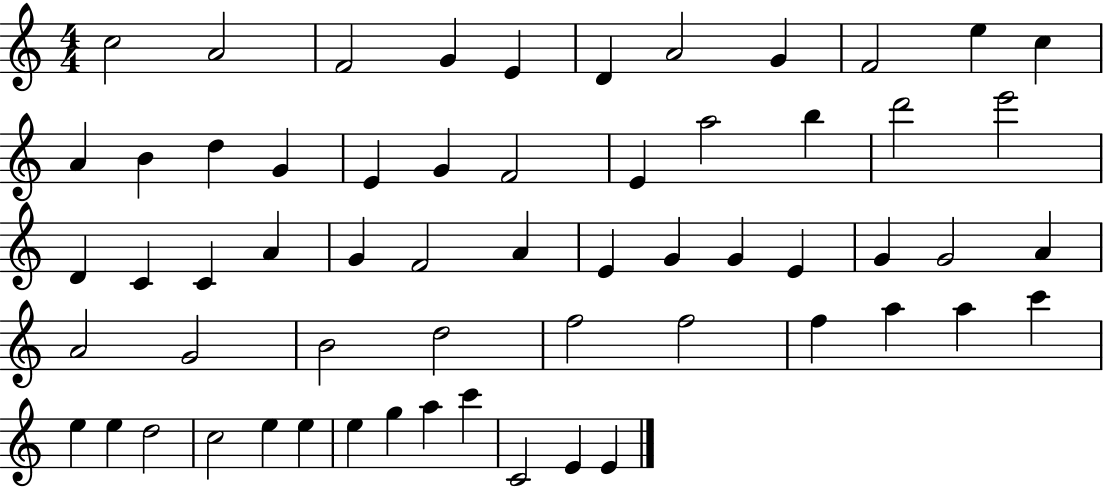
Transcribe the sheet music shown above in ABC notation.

X:1
T:
M:4/4
L:1/8
K:C
c4 A4 | F4 G2 E2 | D2 A4 G2 | F4 e2 c2 |
A2 B2 d2 G2 | E2 G2 F4 | E2 a4 b2 | d'4 e'4 |
D2 C2 C2 A2 | G2 F4 A2 | E2 G2 G2 E2 | G2 G4 A2 |
A4 G4 | B4 d4 | f4 f4 | f2 a2 a2 c'2 |
e2 e2 d4 | c4 e2 e2 | e2 g2 a2 c'2 | C4 E2 E2 |]